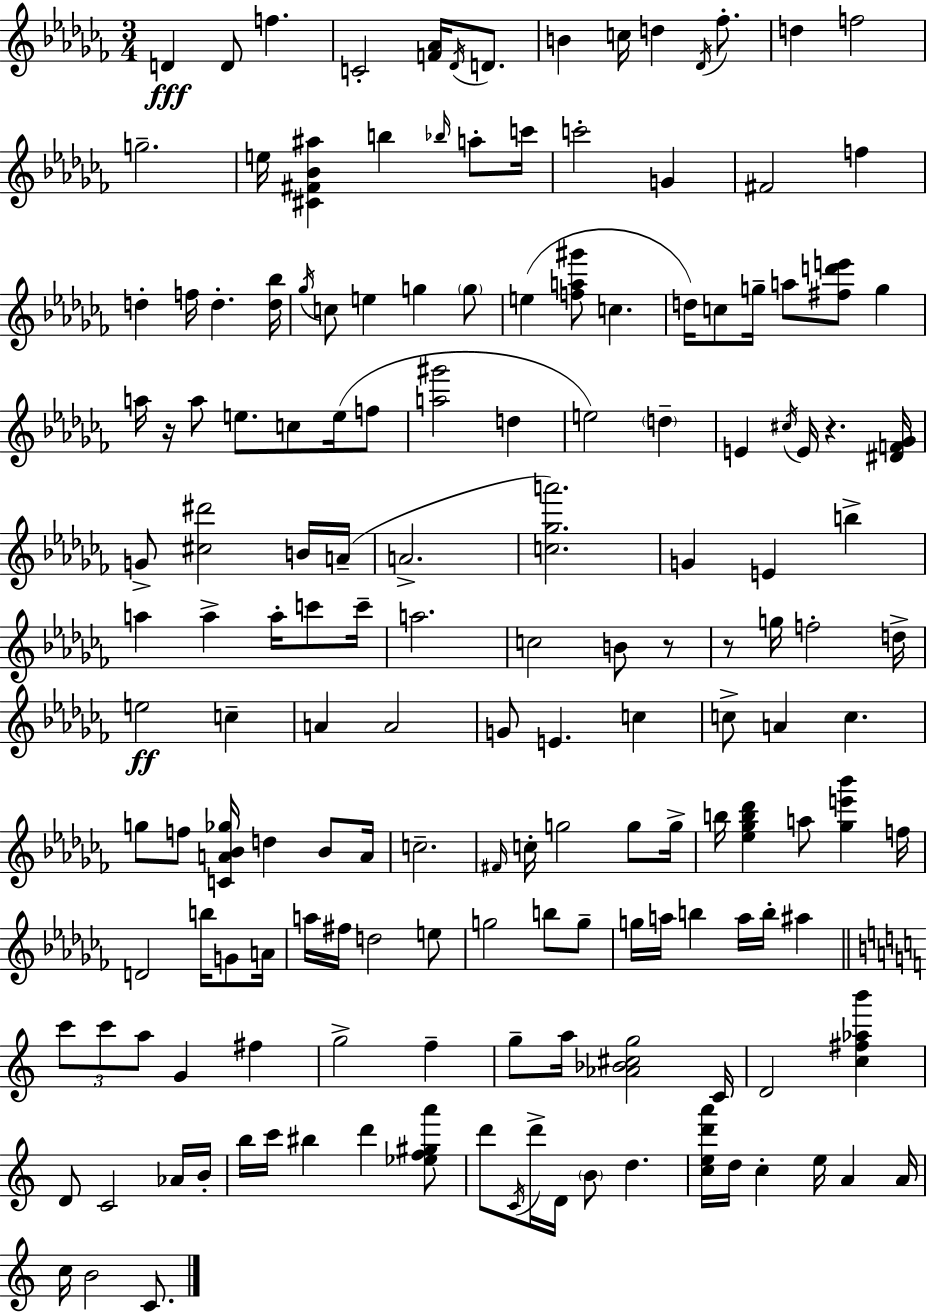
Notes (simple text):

D4/q D4/e F5/q. C4/h [F4,Ab4]/s {Db4/s} D4/e. B4/q C5/s D5/q {Db4/s} Fb5/e. D5/q F5/h G5/h. E5/s [C#4,F#4,Bb4,A#5]/q B5/q {Bb5/s} A5/e C6/s C6/h G4/q F#4/h F5/q D5/q F5/s D5/q. [D5,Bb5]/s {Gb5/s} C5/e E5/q G5/q G5/e E5/q [F5,A5,G#6]/e C5/q. D5/s C5/e G5/s A5/e [F#5,D6,E6]/e G5/q A5/s R/s A5/e E5/e. C5/e E5/s F5/e [A5,G#6]/h D5/q E5/h D5/q E4/q {C#5/s} E4/s R/q. [D#4,F4,Gb4]/s G4/e [C#5,D#6]/h B4/s A4/s A4/h. [C5,Gb5,A6]/h. G4/q E4/q B5/q A5/q A5/q A5/s C6/e C6/s A5/h. C5/h B4/e R/e R/e G5/s F5/h D5/s E5/h C5/q A4/q A4/h G4/e E4/q. C5/q C5/e A4/q C5/q. G5/e F5/e [C4,A4,Bb4,Gb5]/s D5/q Bb4/e A4/s C5/h. {F#4/s} C5/s G5/h G5/e G5/s B5/s [Eb5,Gb5,B5,Db6]/q A5/e [Gb5,E6,Bb6]/q F5/s D4/h B5/s G4/e A4/s A5/s F#5/s D5/h E5/e G5/h B5/e G5/e G5/s A5/s B5/q A5/s B5/s A#5/q 3(C6/e C6/e A5/e) G4/q F#5/q G5/h F5/q G5/e A5/s [Ab4,Bb4,C#5,G5]/h C4/s D4/h [C5,F#5,Ab5,B6]/q D4/e C4/h Ab4/s B4/s B5/s C6/s B#5/q D6/q [Eb5,F5,G#5,A6]/e D6/e {C4/s} D6/s D4/s B4/e D5/q. [C5,E5,D6,A6]/s D5/s C5/q E5/s A4/q A4/s C5/s B4/h C4/e.